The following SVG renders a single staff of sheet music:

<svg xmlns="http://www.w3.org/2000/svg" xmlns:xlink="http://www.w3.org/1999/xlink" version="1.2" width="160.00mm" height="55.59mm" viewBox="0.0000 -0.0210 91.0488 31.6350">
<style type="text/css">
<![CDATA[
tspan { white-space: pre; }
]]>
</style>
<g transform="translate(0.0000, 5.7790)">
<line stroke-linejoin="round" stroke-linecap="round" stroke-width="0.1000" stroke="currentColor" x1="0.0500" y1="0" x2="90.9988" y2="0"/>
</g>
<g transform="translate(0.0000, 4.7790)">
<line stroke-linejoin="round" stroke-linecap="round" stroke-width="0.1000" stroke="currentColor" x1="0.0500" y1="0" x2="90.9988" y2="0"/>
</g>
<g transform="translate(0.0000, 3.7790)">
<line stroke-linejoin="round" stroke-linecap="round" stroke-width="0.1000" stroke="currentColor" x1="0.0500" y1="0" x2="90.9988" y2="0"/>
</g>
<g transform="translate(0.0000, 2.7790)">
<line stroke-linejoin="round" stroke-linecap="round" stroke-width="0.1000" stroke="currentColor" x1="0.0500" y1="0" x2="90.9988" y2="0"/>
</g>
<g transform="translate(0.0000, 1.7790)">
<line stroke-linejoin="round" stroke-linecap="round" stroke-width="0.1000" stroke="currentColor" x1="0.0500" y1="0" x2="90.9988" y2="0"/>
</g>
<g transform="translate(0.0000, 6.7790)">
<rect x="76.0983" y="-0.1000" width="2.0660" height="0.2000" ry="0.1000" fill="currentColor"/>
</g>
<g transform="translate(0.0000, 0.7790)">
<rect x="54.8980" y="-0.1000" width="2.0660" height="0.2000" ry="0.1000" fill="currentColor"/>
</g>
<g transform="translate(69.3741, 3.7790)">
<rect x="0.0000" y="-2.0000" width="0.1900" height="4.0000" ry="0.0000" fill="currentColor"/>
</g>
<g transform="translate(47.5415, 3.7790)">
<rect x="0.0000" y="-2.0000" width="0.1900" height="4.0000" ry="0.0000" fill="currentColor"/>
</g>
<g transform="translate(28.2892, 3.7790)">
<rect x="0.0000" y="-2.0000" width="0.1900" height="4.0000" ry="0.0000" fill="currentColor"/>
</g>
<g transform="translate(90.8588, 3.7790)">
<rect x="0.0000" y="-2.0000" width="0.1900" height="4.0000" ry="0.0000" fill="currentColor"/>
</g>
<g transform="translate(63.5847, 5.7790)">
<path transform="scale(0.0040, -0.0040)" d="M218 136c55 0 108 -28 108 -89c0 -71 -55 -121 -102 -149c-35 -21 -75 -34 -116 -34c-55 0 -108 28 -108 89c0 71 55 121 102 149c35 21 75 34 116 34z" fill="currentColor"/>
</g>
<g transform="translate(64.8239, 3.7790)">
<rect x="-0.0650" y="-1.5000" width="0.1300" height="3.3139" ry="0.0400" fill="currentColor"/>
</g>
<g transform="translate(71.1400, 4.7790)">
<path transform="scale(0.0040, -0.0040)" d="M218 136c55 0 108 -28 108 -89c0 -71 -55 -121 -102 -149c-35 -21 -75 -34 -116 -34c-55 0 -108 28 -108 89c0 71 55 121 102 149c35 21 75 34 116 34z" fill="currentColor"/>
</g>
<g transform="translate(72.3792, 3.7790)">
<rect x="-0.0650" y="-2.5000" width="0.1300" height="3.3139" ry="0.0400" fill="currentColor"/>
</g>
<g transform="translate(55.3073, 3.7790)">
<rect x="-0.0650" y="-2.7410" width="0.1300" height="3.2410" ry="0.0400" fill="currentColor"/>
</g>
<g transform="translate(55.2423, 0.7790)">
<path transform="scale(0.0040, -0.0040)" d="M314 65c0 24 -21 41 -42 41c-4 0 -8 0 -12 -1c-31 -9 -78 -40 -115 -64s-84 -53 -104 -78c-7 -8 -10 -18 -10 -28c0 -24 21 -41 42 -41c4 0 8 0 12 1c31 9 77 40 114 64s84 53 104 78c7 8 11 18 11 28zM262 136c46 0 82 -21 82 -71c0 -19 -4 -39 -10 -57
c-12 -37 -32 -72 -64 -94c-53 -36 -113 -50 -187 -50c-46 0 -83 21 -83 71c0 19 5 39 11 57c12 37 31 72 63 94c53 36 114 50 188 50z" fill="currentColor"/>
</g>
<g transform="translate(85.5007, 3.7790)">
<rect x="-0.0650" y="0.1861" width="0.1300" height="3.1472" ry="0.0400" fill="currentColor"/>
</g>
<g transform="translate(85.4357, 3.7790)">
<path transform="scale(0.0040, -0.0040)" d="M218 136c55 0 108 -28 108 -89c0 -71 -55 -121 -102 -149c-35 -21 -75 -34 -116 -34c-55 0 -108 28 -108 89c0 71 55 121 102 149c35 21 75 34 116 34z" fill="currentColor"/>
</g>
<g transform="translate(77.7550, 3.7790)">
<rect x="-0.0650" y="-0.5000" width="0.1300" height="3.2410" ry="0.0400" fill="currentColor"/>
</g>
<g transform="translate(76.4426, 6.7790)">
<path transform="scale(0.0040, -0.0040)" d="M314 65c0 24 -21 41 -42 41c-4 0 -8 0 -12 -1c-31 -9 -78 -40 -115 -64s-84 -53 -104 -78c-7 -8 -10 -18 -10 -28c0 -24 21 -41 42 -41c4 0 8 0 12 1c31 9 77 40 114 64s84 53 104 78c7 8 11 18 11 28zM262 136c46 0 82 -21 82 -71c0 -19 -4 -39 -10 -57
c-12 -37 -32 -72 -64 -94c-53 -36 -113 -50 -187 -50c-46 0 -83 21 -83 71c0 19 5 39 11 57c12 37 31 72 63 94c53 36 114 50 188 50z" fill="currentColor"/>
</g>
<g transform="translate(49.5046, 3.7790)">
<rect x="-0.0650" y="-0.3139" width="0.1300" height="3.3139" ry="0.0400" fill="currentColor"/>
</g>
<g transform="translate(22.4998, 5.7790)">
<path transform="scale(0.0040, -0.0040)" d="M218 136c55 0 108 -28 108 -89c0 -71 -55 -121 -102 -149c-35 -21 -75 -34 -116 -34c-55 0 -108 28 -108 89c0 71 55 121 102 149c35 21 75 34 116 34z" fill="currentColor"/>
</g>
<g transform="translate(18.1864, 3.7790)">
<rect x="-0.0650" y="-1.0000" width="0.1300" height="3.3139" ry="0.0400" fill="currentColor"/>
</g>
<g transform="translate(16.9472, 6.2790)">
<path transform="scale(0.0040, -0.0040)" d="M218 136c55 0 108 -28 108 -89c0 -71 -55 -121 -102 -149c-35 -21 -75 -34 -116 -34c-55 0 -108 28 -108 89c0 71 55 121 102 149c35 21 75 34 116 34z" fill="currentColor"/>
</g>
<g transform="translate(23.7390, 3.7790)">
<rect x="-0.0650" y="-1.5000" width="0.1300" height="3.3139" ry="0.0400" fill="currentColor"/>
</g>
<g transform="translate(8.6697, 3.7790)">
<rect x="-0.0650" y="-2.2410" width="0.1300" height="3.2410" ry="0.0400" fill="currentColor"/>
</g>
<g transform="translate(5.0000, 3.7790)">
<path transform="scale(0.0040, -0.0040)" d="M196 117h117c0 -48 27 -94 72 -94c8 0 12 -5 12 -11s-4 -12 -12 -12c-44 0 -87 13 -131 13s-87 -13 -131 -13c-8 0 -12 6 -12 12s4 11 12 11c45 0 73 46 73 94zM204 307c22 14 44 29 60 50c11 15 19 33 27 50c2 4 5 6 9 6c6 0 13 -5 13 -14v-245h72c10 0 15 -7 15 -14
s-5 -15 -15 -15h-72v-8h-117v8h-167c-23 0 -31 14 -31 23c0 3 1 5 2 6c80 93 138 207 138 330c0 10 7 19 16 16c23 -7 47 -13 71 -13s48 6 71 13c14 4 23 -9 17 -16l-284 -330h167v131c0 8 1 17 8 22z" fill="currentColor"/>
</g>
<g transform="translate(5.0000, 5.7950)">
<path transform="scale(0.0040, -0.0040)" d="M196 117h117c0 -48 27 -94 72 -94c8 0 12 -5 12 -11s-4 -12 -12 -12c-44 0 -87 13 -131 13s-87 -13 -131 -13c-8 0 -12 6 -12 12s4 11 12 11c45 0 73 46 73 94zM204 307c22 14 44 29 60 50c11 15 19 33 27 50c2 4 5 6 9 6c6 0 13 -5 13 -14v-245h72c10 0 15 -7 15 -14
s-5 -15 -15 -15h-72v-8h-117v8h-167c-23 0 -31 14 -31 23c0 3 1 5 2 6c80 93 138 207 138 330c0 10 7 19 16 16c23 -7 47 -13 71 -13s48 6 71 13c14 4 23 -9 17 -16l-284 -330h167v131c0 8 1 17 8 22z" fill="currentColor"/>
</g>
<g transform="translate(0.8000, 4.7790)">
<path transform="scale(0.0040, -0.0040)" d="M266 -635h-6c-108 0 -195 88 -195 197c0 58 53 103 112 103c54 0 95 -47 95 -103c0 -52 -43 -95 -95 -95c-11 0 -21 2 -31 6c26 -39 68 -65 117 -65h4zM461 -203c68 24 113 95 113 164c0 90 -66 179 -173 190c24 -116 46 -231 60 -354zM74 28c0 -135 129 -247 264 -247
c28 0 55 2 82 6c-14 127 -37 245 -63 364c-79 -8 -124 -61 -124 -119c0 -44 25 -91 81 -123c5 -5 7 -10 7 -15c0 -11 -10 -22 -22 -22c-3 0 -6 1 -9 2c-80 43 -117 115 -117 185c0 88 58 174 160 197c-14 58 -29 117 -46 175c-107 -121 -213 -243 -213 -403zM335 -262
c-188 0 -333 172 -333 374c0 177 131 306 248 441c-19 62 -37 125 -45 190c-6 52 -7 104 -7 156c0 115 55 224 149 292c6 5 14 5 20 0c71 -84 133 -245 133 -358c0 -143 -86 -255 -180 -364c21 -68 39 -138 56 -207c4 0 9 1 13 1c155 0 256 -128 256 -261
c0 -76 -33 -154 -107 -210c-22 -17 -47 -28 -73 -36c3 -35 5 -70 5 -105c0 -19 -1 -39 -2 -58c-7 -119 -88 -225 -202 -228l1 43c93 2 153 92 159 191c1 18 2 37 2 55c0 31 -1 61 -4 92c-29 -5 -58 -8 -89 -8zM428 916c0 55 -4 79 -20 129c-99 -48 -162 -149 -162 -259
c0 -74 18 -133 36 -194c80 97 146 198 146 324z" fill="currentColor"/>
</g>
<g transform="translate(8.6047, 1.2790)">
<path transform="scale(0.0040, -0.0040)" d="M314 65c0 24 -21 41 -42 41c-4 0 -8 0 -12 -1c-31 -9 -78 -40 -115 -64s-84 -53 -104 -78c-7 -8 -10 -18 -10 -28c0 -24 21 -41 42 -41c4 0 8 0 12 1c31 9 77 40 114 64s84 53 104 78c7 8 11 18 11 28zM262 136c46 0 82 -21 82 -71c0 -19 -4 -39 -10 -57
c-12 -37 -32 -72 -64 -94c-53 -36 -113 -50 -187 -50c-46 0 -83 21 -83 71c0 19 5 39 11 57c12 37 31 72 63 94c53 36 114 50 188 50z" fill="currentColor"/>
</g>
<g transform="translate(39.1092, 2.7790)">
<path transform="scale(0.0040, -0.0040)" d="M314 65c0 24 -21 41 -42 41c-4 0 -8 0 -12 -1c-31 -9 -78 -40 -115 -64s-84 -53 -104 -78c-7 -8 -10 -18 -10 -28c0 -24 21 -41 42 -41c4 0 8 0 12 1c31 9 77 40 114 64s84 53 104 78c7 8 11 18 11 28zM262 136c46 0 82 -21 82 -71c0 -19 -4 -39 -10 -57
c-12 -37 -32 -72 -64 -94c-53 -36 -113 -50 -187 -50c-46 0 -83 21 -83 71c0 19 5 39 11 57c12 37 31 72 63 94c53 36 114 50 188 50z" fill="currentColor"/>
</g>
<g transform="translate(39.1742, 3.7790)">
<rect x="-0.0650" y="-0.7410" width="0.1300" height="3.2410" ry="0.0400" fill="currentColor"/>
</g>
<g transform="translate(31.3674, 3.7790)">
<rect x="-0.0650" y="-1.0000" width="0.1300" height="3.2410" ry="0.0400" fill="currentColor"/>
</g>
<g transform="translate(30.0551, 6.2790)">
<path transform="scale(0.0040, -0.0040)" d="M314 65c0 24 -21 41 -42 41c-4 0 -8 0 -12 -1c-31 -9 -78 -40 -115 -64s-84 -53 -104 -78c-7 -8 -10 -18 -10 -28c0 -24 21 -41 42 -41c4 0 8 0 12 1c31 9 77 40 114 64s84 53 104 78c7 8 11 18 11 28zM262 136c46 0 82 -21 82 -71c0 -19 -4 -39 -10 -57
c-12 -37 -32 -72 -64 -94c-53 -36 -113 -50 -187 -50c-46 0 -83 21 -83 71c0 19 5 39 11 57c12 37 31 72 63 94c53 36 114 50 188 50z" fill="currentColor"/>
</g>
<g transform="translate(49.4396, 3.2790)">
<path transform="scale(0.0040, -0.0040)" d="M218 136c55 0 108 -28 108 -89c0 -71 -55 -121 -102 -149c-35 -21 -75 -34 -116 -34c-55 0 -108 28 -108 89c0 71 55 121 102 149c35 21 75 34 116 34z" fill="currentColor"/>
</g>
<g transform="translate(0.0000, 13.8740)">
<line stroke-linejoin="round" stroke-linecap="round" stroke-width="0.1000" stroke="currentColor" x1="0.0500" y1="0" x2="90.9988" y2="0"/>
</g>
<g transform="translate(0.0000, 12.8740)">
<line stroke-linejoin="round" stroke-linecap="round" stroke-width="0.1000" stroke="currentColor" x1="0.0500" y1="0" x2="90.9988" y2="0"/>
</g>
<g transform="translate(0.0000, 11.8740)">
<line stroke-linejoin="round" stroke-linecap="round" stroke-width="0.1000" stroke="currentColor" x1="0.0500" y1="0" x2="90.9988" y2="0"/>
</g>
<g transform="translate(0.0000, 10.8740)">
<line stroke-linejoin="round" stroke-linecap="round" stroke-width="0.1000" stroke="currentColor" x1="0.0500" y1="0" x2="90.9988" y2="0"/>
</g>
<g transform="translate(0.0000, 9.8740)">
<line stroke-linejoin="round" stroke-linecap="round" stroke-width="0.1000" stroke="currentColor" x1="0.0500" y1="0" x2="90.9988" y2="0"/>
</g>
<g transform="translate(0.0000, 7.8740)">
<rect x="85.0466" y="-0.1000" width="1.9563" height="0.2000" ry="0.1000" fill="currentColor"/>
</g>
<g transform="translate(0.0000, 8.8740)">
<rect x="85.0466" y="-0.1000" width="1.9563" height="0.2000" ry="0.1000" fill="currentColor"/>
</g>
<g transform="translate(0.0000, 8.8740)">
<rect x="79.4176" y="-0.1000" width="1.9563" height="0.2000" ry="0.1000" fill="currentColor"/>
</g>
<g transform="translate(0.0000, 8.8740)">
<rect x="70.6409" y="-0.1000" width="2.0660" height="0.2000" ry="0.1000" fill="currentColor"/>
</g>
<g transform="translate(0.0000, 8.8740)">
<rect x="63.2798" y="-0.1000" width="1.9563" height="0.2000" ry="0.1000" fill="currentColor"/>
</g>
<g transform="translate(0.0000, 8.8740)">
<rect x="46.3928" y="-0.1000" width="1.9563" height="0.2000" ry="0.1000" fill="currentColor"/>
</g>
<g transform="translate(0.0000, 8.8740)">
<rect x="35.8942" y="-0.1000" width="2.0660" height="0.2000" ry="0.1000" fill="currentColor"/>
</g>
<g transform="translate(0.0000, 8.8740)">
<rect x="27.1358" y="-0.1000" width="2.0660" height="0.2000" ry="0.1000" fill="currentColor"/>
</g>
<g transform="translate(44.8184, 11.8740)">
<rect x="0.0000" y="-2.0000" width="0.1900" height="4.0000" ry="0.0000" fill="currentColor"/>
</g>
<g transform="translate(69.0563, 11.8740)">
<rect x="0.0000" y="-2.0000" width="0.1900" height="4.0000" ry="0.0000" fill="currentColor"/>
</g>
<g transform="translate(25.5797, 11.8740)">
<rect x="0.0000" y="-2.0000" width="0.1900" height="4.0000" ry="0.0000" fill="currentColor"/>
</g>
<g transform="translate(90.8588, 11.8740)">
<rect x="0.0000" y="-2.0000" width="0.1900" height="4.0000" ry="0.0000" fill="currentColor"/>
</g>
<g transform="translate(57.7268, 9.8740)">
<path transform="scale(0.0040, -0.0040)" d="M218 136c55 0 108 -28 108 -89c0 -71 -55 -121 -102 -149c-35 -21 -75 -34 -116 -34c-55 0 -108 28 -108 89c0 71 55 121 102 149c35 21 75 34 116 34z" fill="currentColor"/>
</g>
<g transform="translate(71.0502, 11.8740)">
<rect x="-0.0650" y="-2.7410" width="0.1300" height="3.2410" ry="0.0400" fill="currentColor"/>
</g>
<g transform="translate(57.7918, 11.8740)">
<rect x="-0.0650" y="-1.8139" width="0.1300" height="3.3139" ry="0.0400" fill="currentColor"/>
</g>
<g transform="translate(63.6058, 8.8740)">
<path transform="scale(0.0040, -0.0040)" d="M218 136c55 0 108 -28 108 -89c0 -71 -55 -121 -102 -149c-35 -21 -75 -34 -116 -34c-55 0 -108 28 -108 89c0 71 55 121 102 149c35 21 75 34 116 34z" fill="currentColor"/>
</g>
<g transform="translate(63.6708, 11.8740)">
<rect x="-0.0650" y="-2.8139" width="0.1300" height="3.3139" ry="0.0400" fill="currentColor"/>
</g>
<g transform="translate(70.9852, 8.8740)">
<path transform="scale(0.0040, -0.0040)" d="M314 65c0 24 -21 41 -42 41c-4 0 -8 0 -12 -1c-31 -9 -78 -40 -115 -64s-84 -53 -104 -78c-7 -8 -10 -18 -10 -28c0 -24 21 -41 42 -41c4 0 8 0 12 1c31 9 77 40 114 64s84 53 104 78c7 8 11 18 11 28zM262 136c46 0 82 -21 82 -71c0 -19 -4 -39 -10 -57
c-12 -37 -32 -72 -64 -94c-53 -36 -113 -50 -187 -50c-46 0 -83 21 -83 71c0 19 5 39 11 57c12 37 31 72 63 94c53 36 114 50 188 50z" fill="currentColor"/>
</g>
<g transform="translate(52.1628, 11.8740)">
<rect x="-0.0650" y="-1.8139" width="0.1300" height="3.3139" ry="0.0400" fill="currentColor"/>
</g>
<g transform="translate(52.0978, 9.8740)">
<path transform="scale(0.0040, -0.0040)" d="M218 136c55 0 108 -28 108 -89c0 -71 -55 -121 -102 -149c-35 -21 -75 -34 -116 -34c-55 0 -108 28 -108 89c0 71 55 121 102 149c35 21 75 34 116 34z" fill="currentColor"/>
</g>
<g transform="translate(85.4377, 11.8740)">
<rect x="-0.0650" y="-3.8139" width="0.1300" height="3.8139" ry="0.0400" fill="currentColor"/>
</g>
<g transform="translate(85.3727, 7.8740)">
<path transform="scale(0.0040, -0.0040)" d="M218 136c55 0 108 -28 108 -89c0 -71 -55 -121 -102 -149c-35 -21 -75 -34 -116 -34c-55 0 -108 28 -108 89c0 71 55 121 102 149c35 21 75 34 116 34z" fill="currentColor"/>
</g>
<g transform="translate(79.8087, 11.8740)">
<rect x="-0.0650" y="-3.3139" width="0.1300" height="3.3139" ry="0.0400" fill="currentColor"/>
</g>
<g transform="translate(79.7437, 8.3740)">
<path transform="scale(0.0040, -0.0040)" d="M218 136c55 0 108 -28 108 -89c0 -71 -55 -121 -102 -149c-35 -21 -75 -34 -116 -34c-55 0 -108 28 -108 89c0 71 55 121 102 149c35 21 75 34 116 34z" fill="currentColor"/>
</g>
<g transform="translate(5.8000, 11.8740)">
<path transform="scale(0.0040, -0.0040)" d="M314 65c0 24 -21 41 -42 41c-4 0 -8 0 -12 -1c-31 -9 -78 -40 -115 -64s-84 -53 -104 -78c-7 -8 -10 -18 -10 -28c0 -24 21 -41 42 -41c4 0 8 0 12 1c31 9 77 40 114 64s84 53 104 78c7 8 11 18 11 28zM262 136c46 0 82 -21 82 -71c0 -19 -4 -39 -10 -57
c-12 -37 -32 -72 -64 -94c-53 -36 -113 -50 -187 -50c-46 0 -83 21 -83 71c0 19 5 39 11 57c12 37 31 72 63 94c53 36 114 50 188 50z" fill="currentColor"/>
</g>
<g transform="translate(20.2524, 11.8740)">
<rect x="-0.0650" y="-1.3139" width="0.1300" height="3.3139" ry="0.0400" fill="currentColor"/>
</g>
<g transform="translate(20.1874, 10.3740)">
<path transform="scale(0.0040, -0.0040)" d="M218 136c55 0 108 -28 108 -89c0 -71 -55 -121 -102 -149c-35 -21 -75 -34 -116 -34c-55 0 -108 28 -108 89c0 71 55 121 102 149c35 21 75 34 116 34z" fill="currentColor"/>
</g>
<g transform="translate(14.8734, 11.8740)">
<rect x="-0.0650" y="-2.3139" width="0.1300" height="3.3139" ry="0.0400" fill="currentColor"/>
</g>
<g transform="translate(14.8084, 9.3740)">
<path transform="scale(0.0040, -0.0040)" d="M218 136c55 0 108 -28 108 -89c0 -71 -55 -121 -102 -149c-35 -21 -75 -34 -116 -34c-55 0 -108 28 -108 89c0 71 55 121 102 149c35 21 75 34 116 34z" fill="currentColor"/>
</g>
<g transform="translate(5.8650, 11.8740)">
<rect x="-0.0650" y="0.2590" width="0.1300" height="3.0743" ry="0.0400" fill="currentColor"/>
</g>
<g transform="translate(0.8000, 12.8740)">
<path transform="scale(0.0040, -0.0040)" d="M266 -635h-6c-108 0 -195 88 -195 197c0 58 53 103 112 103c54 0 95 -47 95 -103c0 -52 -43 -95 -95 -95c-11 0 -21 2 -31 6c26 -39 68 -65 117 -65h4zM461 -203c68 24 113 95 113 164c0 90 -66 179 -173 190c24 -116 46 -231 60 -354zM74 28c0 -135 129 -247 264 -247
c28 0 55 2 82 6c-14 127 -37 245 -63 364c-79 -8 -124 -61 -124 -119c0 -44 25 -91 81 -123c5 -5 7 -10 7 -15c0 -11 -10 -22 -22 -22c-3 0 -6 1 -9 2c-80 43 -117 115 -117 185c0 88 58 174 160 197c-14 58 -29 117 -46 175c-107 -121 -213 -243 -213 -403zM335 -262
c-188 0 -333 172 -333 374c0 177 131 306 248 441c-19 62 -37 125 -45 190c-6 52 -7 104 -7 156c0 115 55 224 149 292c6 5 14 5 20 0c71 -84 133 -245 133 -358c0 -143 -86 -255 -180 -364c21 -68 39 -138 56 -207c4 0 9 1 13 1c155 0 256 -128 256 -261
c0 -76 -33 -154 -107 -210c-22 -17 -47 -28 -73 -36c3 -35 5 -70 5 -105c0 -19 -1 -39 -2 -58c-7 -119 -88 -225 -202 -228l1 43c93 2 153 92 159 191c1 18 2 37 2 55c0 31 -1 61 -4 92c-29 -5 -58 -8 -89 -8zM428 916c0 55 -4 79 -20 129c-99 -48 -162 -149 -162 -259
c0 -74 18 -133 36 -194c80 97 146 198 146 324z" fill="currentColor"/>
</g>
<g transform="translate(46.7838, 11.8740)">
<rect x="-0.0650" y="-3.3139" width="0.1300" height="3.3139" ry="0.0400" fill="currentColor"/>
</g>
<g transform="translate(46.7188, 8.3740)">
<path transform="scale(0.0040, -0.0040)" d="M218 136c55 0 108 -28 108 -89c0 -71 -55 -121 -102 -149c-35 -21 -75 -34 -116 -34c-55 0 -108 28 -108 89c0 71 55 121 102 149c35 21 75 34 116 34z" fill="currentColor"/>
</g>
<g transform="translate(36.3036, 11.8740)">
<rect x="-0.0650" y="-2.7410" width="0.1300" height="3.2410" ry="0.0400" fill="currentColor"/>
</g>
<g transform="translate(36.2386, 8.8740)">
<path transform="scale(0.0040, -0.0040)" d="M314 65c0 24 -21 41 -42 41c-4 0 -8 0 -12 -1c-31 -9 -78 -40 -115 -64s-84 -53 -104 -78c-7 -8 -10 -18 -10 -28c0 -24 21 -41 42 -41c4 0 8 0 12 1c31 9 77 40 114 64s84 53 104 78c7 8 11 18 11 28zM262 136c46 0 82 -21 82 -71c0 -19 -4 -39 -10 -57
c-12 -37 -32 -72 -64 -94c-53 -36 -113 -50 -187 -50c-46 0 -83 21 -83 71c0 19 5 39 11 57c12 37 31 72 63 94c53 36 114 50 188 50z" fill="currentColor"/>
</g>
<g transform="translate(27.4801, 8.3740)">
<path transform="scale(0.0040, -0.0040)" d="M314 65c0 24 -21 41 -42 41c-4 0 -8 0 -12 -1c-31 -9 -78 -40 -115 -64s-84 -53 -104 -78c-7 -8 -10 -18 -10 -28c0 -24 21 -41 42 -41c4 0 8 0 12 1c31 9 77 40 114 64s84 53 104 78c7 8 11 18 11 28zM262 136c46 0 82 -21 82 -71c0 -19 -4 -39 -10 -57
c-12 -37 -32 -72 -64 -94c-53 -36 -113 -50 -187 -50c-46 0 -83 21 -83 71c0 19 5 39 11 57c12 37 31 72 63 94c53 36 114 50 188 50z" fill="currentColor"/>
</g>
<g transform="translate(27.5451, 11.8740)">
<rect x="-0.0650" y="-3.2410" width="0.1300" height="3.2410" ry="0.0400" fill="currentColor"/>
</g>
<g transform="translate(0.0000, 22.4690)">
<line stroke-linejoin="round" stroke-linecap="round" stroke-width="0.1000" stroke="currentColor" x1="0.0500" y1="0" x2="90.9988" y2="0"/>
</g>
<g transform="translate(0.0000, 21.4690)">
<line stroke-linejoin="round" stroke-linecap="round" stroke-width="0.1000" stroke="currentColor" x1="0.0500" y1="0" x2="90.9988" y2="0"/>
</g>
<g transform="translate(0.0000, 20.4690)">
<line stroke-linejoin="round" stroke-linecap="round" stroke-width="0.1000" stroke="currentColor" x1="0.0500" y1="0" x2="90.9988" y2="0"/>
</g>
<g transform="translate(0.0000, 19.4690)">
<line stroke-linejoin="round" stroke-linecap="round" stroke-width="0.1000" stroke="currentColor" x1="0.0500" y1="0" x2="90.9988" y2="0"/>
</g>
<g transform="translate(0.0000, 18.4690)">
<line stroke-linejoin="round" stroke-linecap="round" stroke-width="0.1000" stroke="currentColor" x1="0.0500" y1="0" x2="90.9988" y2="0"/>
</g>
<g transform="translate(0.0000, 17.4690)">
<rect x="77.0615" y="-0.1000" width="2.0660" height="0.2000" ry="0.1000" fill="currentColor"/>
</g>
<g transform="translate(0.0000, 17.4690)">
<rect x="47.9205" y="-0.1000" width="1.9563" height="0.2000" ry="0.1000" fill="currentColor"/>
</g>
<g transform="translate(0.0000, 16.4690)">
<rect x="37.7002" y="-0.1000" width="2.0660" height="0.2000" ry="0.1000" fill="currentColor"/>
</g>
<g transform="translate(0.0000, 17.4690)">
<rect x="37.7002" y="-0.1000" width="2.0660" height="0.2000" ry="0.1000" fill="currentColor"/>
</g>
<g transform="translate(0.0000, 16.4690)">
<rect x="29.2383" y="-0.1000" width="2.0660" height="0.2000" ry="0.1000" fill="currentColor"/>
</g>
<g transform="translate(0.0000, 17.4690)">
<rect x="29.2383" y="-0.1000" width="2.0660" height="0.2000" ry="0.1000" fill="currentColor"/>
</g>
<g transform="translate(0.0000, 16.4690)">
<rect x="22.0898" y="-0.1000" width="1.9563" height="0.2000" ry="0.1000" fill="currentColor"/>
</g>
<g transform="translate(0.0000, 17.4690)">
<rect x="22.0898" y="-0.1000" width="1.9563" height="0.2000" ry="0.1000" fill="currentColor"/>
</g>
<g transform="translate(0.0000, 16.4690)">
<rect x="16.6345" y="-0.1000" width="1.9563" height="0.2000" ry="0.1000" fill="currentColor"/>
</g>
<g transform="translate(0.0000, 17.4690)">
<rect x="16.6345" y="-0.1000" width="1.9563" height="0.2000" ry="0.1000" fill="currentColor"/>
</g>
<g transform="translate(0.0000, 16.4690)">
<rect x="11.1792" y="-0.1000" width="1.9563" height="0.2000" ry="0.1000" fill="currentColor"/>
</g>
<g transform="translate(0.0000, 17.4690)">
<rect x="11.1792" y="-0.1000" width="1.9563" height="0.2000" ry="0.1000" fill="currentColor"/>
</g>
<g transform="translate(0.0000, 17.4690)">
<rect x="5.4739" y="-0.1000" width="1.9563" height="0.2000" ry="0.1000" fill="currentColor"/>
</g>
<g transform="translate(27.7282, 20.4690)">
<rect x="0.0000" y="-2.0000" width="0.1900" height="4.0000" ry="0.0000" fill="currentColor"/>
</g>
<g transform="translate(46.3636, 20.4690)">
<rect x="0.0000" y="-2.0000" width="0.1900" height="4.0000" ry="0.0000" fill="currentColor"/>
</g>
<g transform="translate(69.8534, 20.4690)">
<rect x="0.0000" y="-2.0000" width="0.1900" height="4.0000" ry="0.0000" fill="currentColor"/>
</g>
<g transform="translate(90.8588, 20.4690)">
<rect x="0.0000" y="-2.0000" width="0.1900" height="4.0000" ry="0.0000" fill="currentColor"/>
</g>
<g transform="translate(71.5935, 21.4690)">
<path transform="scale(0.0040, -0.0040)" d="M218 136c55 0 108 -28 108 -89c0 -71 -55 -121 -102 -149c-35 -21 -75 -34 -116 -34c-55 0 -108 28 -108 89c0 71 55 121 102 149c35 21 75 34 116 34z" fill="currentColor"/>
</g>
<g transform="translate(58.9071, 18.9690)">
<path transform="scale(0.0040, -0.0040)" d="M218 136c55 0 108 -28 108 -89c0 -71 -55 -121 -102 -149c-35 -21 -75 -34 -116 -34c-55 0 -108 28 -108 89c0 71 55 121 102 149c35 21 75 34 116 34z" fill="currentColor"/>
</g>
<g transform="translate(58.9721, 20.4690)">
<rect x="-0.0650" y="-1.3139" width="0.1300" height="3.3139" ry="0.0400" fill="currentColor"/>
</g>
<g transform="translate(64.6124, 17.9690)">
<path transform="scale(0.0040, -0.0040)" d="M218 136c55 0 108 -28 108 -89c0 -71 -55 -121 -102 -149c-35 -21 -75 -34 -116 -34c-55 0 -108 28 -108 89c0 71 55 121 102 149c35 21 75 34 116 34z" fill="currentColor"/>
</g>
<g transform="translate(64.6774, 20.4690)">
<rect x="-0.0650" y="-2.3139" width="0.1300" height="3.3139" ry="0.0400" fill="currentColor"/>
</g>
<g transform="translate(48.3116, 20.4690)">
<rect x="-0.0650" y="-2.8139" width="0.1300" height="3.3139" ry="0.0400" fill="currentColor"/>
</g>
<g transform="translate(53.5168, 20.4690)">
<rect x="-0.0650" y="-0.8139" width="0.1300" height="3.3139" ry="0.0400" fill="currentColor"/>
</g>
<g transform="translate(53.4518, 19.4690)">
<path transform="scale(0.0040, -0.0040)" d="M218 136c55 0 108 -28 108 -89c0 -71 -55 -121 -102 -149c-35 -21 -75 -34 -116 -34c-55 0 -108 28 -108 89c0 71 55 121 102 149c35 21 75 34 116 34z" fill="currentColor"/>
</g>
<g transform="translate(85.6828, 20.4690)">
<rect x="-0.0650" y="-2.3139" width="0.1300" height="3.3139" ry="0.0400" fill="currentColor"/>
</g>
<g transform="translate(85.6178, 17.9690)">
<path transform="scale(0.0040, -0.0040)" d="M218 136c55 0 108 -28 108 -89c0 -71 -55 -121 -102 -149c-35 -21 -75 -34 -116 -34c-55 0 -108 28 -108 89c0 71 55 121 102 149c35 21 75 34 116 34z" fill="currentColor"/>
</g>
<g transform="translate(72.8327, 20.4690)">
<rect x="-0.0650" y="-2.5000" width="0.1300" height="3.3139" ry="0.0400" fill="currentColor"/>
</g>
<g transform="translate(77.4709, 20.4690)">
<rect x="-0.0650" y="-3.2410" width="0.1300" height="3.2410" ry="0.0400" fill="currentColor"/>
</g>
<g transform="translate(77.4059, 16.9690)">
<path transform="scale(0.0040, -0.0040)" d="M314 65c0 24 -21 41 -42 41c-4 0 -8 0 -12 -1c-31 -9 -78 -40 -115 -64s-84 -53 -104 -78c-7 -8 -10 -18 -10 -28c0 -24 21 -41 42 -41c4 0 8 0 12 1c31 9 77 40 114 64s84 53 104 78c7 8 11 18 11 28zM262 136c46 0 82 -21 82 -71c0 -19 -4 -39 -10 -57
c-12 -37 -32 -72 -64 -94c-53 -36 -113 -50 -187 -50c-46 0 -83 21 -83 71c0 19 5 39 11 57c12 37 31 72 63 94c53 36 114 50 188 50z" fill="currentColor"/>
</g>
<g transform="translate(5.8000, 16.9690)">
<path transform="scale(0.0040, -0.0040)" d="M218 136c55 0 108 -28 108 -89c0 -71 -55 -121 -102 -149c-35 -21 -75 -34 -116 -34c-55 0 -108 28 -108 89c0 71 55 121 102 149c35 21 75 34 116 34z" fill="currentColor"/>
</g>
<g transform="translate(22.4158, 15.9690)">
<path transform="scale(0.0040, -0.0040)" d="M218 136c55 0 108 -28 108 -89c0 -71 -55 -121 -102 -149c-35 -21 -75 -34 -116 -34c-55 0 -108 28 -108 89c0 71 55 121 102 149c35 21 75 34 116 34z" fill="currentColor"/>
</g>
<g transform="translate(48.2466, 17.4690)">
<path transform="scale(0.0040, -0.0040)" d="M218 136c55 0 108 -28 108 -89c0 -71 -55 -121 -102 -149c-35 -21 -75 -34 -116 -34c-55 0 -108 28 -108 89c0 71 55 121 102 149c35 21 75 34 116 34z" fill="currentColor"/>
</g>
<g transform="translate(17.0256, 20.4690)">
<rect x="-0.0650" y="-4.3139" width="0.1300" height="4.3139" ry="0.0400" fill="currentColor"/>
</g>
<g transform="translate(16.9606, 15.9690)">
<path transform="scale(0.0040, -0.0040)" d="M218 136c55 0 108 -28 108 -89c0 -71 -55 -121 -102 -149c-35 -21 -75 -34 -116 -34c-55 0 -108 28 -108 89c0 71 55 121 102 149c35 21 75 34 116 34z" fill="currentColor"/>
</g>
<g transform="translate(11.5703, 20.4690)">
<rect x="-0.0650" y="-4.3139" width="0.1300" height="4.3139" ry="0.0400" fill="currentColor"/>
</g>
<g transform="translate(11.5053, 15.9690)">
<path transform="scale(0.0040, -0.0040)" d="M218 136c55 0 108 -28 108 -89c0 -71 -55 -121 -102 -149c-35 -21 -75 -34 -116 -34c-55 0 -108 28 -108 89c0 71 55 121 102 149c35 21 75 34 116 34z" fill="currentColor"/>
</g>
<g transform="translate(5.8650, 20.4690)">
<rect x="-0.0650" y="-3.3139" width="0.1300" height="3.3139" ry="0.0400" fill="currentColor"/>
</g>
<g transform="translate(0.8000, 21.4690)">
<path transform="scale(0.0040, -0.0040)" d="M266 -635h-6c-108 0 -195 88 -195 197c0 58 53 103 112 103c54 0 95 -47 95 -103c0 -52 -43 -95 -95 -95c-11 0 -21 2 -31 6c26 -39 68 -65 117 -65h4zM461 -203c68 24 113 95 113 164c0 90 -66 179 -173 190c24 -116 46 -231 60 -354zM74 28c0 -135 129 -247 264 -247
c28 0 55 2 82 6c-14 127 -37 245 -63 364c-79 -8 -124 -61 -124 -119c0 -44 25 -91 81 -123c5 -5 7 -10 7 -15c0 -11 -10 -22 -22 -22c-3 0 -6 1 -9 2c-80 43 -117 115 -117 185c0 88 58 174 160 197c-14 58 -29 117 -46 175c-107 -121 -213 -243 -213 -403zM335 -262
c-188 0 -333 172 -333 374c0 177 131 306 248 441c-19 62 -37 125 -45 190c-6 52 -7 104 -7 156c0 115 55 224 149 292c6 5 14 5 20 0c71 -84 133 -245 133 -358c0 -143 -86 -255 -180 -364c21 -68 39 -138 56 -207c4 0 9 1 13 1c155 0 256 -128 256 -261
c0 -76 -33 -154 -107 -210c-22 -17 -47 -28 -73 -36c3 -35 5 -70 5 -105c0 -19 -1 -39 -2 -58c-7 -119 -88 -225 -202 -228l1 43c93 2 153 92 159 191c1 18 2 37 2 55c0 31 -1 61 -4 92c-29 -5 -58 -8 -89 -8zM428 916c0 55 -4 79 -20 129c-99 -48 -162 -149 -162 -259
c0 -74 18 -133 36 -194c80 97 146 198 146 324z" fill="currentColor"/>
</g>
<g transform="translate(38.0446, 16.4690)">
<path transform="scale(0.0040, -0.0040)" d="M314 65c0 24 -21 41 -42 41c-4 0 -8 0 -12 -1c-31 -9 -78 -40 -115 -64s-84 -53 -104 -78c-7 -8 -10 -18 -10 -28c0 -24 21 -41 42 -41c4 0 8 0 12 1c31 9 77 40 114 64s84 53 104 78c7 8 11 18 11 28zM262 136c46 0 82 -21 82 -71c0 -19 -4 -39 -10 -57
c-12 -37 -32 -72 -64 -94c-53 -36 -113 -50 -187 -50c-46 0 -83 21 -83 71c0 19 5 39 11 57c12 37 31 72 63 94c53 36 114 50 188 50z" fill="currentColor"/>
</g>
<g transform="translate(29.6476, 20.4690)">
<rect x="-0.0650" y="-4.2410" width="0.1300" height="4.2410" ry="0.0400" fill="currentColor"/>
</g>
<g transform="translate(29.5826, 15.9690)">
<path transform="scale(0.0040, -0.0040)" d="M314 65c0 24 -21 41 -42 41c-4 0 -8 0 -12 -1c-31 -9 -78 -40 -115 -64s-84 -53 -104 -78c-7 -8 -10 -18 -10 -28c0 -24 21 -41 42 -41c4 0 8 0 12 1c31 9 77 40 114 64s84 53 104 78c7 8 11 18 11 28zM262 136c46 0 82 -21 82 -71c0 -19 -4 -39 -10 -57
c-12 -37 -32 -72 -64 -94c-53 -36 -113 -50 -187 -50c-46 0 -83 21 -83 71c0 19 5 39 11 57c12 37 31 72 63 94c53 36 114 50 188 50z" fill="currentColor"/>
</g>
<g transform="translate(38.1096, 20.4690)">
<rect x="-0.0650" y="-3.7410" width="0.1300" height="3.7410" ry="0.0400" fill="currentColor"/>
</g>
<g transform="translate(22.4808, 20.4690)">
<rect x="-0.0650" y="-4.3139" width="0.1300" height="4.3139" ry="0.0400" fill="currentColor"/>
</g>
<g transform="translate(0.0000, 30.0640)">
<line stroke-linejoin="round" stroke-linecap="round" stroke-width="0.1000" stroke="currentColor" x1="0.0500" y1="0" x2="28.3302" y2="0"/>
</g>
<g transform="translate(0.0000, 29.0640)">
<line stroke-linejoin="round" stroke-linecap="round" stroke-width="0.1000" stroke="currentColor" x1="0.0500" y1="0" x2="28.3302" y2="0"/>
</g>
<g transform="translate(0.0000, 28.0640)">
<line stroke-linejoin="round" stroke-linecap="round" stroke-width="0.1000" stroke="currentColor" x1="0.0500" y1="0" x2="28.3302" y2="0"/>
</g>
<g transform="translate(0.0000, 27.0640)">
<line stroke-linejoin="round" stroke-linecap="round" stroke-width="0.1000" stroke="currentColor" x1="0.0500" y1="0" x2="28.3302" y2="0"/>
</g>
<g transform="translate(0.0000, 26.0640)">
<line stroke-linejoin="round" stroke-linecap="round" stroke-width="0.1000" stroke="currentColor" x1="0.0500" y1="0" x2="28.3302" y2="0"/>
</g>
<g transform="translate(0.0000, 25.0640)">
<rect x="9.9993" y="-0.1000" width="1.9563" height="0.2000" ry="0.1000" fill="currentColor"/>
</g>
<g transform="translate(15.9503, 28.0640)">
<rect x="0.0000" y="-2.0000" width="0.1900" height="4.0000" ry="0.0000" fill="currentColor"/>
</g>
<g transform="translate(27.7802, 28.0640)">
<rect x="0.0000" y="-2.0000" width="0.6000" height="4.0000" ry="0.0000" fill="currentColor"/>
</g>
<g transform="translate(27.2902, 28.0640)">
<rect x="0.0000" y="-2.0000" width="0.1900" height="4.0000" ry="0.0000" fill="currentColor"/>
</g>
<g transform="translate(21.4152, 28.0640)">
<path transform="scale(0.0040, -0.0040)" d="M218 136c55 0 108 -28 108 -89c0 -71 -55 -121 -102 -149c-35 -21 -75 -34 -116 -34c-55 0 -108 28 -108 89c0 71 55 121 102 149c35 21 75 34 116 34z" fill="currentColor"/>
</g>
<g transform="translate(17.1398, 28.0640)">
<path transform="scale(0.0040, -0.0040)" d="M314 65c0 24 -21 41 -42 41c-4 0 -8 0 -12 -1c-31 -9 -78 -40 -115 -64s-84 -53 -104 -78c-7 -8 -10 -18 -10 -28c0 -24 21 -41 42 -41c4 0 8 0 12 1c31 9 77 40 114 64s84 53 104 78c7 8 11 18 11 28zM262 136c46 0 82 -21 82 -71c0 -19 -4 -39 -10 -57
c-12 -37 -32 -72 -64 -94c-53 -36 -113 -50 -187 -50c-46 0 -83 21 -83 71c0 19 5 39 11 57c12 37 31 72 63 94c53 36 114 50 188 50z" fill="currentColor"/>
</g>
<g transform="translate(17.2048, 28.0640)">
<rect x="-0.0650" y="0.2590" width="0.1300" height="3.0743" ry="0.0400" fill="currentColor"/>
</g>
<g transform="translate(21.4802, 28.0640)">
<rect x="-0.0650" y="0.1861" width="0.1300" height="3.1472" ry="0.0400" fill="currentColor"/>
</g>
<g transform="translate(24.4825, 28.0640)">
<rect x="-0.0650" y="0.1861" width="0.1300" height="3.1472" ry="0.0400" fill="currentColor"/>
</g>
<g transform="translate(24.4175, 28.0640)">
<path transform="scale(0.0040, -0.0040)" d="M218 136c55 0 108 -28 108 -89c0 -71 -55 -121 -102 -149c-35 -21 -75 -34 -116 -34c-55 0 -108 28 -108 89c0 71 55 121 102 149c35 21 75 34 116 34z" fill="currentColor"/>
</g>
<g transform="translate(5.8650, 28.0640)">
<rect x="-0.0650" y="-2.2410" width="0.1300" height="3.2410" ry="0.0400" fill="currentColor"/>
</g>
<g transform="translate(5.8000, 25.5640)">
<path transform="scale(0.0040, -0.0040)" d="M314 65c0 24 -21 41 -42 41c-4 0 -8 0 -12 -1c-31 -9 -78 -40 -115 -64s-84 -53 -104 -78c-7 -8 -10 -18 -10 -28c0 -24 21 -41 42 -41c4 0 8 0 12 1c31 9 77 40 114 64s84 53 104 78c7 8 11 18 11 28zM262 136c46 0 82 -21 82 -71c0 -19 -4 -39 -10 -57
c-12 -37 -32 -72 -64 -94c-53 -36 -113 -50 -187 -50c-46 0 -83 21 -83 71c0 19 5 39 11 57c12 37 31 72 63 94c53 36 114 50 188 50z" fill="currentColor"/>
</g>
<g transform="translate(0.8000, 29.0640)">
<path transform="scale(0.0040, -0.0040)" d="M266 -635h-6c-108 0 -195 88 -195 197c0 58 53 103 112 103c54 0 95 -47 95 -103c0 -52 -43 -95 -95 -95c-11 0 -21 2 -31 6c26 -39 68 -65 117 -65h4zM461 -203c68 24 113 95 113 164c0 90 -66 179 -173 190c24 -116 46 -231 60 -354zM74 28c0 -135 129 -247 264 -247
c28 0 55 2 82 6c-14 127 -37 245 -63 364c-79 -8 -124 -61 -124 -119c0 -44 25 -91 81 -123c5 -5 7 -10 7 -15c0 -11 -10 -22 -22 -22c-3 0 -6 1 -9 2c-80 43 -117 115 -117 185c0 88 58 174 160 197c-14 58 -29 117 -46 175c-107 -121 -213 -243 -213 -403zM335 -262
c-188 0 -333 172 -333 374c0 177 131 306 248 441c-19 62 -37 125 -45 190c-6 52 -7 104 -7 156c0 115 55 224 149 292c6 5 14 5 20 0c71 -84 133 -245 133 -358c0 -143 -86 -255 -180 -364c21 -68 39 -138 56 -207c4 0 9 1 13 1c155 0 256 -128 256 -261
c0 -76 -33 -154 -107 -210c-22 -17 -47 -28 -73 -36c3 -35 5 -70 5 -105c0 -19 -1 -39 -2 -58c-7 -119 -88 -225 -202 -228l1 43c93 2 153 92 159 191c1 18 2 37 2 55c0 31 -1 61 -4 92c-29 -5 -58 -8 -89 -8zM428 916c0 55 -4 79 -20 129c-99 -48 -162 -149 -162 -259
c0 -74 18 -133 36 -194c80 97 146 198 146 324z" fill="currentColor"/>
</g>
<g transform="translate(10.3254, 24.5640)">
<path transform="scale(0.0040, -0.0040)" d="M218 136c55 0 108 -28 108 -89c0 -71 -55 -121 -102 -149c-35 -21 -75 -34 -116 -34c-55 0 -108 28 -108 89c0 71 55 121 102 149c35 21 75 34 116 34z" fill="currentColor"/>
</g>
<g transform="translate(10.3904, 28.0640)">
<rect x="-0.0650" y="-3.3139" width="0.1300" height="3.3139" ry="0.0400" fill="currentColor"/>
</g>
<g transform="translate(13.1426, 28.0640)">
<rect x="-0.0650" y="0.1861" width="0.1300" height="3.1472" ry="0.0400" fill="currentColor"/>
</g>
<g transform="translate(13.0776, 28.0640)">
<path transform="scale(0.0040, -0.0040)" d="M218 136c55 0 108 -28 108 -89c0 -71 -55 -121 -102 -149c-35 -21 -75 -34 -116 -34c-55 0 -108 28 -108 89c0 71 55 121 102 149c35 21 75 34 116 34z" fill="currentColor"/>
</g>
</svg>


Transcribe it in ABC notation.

X:1
T:
M:4/4
L:1/8
K:C
g4 D2 E2 | D4 d4 | c2 a4 E2 | G2 C4 B2 |
B4 g2 e2 | b4 a4 | b2 f2 f2 a2 | a4 b2 c'2 |
b2 d'2 d'2 d'2 | d'4 c'4 | a2 d2 e2 g2 | G2 b4 g2 |
g4 b2 B2 | B4 B2 B2 |]